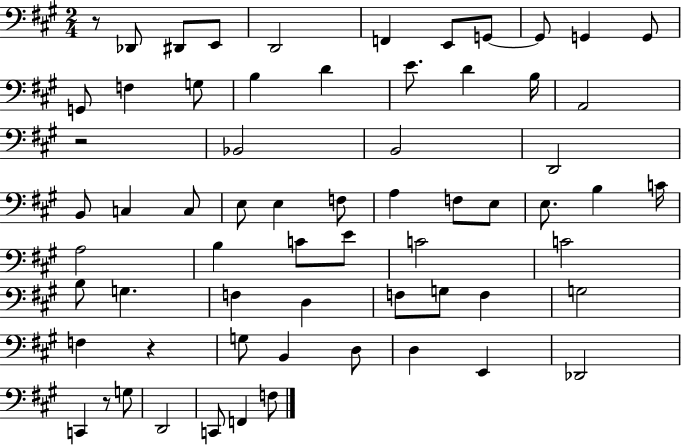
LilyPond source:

{
  \clef bass
  \numericTimeSignature
  \time 2/4
  \key a \major
  r8 des,8 dis,8 e,8 | d,2 | f,4 e,8 g,8~ | g,8 g,4 g,8 | \break g,8 f4 g8 | b4 d'4 | e'8. d'4 b16 | a,2 | \break r2 | bes,2 | b,2 | d,2 | \break b,8 c4 c8 | e8 e4 f8 | a4 f8 e8 | e8. b4 c'16 | \break a2 | b4 c'8 e'8 | c'2 | c'2 | \break b8 g4. | f4 d4 | f8 g8 f4 | g2 | \break f4 r4 | g8 b,4 d8 | d4 e,4 | des,2 | \break c,4 r8 g8 | d,2 | c,8 f,4 f8 | \bar "|."
}